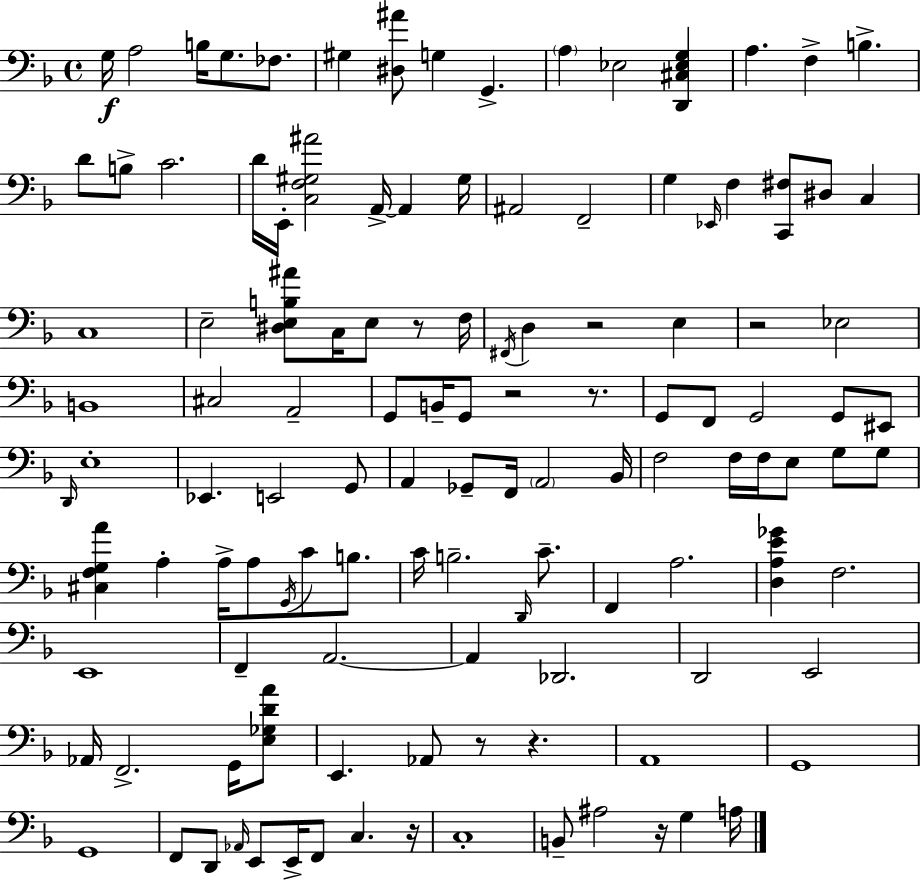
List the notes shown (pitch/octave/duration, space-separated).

G3/s A3/h B3/s G3/e. Fb3/e. G#3/q [D#3,A#4]/e G3/q G2/q. A3/q Eb3/h [D2,C#3,Eb3,G3]/q A3/q. F3/q B3/q. D4/e B3/e C4/h. D4/s E2/s [C3,F3,G#3,A#4]/h A2/s A2/q G#3/s A#2/h F2/h G3/q {Eb2/s} F3/q [C2,F#3]/e D#3/e C3/q C3/w E3/h [D#3,E3,B3,A#4]/e C3/s E3/e R/e F3/s {F#2/s} D3/q R/h E3/q R/h Eb3/h B2/w C#3/h A2/h G2/e B2/s G2/e R/h R/e. G2/e F2/e G2/h G2/e E#2/e {D2/s} E3/w Eb2/q. E2/h G2/e A2/q Gb2/e F2/s A2/h Bb2/s F3/h F3/s F3/s E3/e G3/e G3/e [C#3,F3,G3,A4]/q A3/q A3/s A3/e {G2/s} C4/e B3/e. C4/s B3/h. {D2/s} C4/e. F2/q A3/h. [D3,A3,E4,Gb4]/q F3/h. E2/w F2/q A2/h. A2/q Db2/h. D2/h E2/h Ab2/s F2/h. G2/s [E3,Gb3,D4,A4]/e E2/q. Ab2/e R/e R/q. A2/w G2/w G2/w F2/e D2/e {Ab2/s} E2/e E2/s F2/e C3/q. R/s C3/w B2/e A#3/h R/s G3/q A3/s